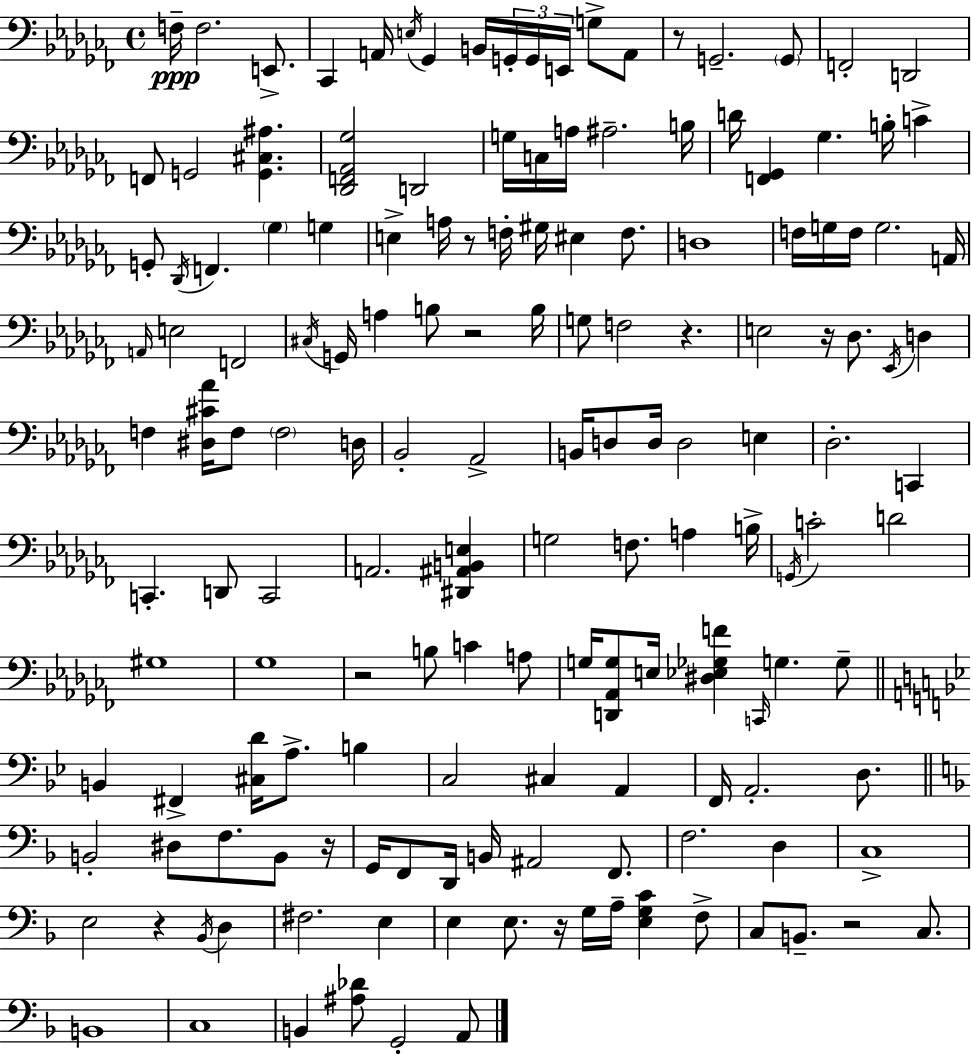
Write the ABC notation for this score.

X:1
T:
M:C
L:1/8
K:Abm clef=bass
!ppp!!tenuto!=F,/2 =F,6 !accent!=E,,3/2 | C,,2 =A,,/2 {/=E,/2} G,,2 =B,,/2 (3.=G,,/2 =G,,/2 =E,,/2 !accent!=G, =A,, | z !tenuto!=G,,6 =G,, | .=F,,4 =D,,4 |
=F,, =G,,4 [=G,,^C,^A,]3 | [D,,=F,,A,,G,]4 =D,,4 | =G,/2 =C,/2 =A,/2 !tenuto!^A,6 =B,/2 | =D/2 [=F,,G,,]2 G,3 .=B,/2 !accent!=C2 |
.=G,, {/D,,/2} =F,,3 _G,2 =G,2 | !accent!=E,2 =A,/2 z .=F,/2 ^G,/2 ^E,2 =F,3/2 | =D,8 | =F,/2 =G,/2 =F,/2 =G,6 =A,,/2 |
{=A,,/2} =E,4 =F,,4 | {/^C,/2} =G,,/2 =A,2 =B, z4 =B,/2 | =G, =F,4 z3 | =E,4 z/2 D,3/2 {/_E,,/2} =D,2 |
=F,2 [^D,^CA]/2 =F, =F,4 =D,/2 | .B,,4 !accent!A,,4 | =B,,/2 =D, =D,/2 =D,4 =E,2 | .D,6 =C,,2 |
.=C,,3 =D,, =C,,4 | =A,,6 [^D,,^A,,=B,,=E,]2 | =G,4 =F,3/2 =A,2 !accent!=B,/2 | {/=G,,/2} .=C4 =D4 |
^G,8 | G,8 | z4 =B, =C2 =A, | =G,/2 [=D,,A,,=G,] =E,/2 [^D,_E,_G,=F]2 {=C,,/2} =G,3 !tenuto!=G, ||
K:Bb clef=bass
=B,,2 !accent!^F,,2 [^C,D]/2 !accent!A,3/2 =B,2 | C,4 ^C,2 A,,2 | F,,/2 .A,,6 D,3/2 ||
K:Dm clef=bass
.=B,,4 ^D, F,3/2 =B,, z/2 | G,,/2 F,, D,,/2 =B,,/2 ^A,,4 F,,3/2 | F,6 D,2 | !accent!C,8 |
E,4 z2 {/B,,/2} D,2 | ^F,6 E,2 | E,2 E,3/2 z/2 G,/2 !tenuto!A,/2 [E,G,C]2 !accent!F, | C, !tenuto!=B,,3/2 z4 C,3/2 |
=B,,8 | C,8 | =B,,2 [^A,_D] .G,,4 =A,, |]